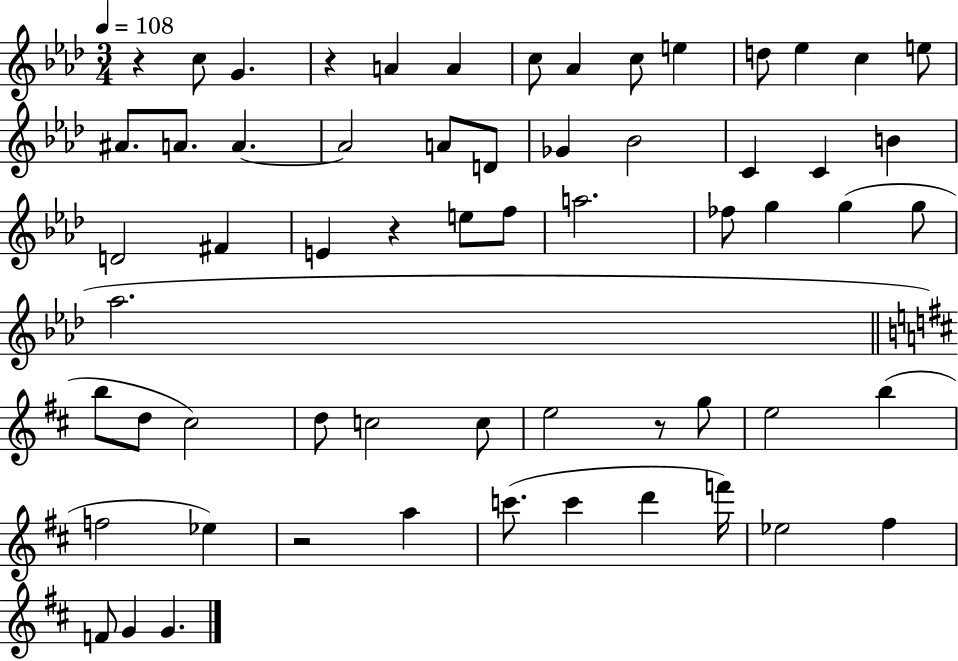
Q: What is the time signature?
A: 3/4